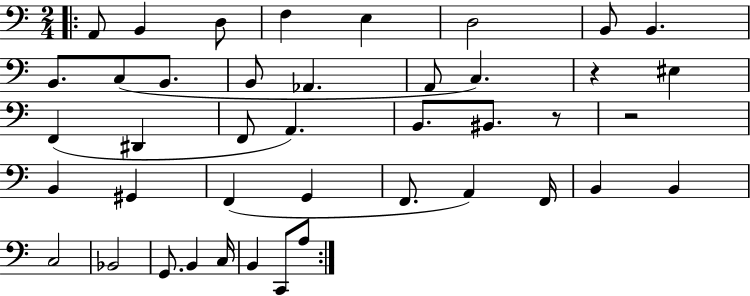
X:1
T:
M:2/4
L:1/8
K:C clef=bass
|: A,, B,,2 D, | F,2 E,2 | D,4 | B,, B,,3 |
B,,3/2 (C, B,,3/2 | B,, _A,,3 | A,, C,3) | z2 ^E,2 |
(F,,2 ^D,,2 | F,, A,,3) | B,,3/2 ^B,,3/2 z | z4 |
B,,2 ^G,,2 | (F,,2 G,,2 | F,,3/2 A,,2) F,,/2 | B,,2 B,,2 |
C,4 | _B,,4 | G,,3/2 B,,2 C,/2 | B,,2 C,, A, :|